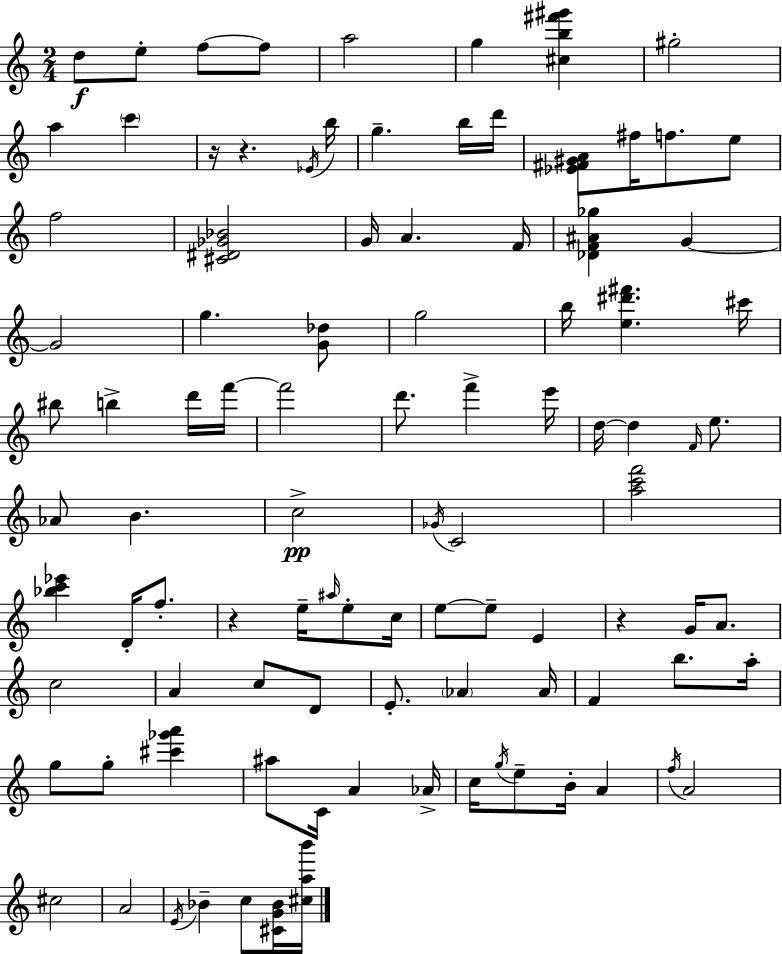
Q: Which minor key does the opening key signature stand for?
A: A minor